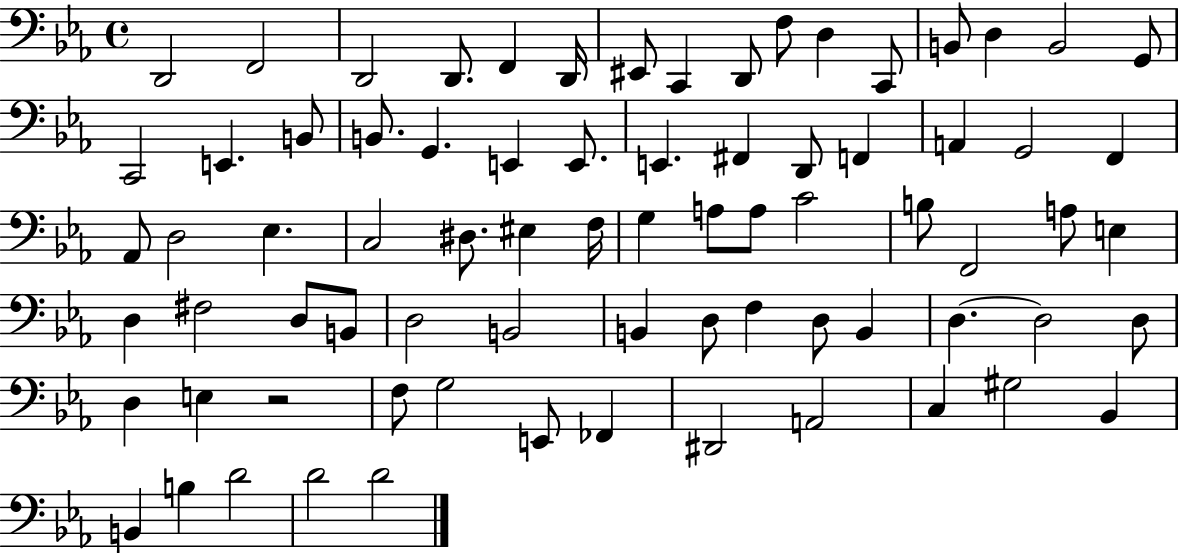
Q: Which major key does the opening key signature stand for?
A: Eb major